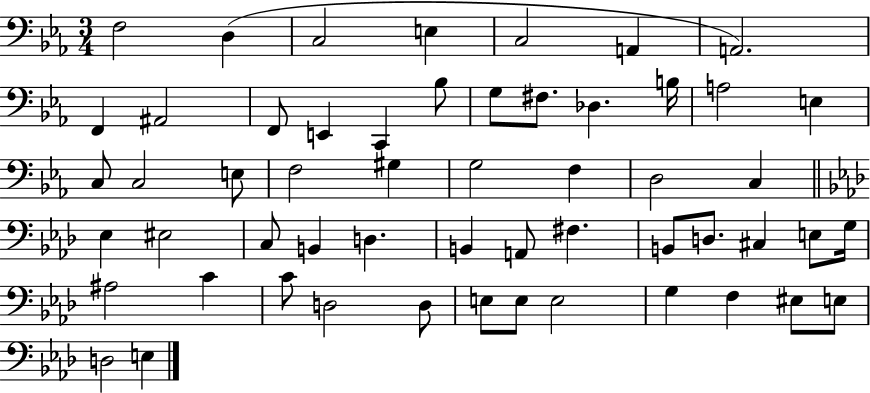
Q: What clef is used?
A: bass